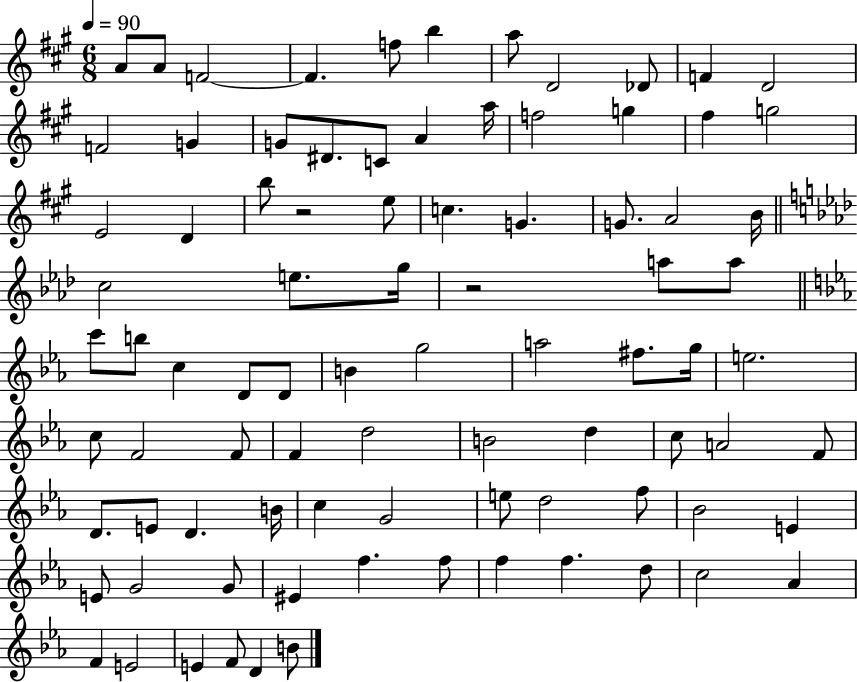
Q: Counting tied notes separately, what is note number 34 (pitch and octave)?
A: G5